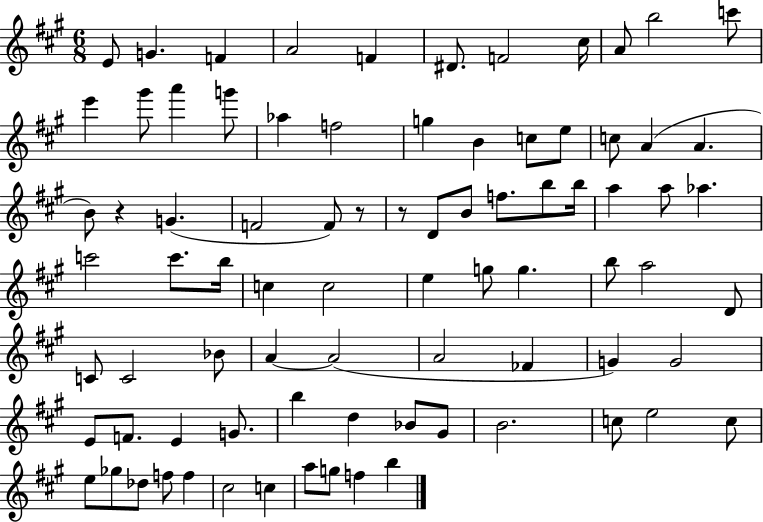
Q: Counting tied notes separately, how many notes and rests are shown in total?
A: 82